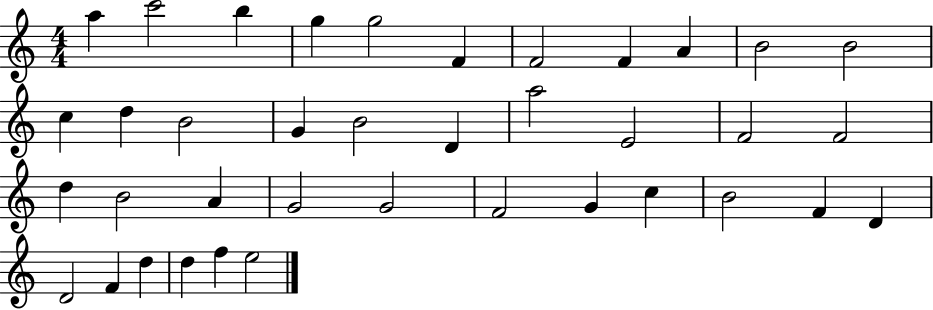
{
  \clef treble
  \numericTimeSignature
  \time 4/4
  \key c \major
  a''4 c'''2 b''4 | g''4 g''2 f'4 | f'2 f'4 a'4 | b'2 b'2 | \break c''4 d''4 b'2 | g'4 b'2 d'4 | a''2 e'2 | f'2 f'2 | \break d''4 b'2 a'4 | g'2 g'2 | f'2 g'4 c''4 | b'2 f'4 d'4 | \break d'2 f'4 d''4 | d''4 f''4 e''2 | \bar "|."
}